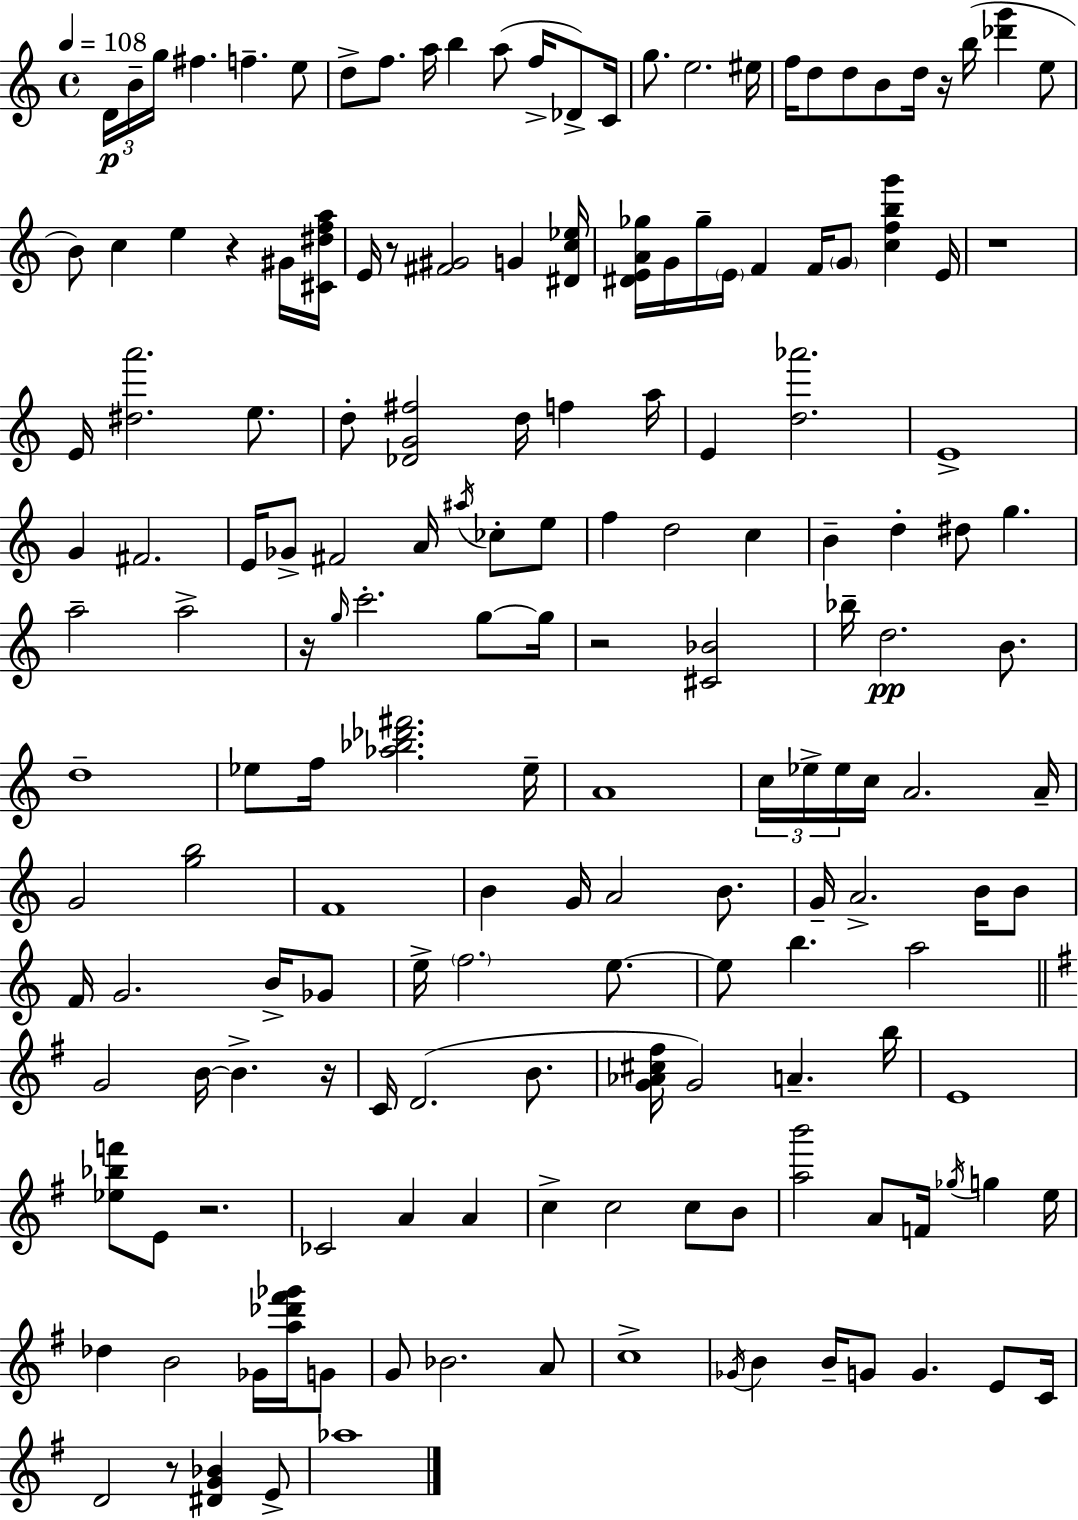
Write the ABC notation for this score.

X:1
T:
M:C
L:1/8
Q:1/4=108
K:C
(3!p!D/2 !tenuto!B/2 g/2 ^f3 !tenuto!=f3 e | !accent!d f3/2 a/2 b2 (a !accent!f/2 !accent!_D) C/2 | g3/2 e6 ^e/2 | f/2 d d B d/2 z/2 (b/2 [_d'g']2 e |
B) c2 e2 z2 ^G/2 [^C^dfa]/2 | E/2 z [^F^G]4 =G2 [^Dc_e]/2 | [^DEA_g]/2 =G/2 !tenuto!_g/2 E/2 F2 F/2 =G [cfb=g']2 E/2 | z8 |
E/2 [^da']6 e3/2 | .d [_DG^f]4 =d/2 =f2 a/2 | E2 [d_a']6 | !accent!E8 |
G2 ^F6 | E/2 !accent!_G ^F4 A/2 {/^a/2} ._c e | f2 d4 c2 | !tenuto!B2 .d2 ^d g3 |
!tenuto!a4 !accent!a4 | z/2 {g/2} .c'6 g- g/2 | z4 [^C_B]4 | !tenuto!_b/2 !pp!d6 =B3/2 |
!tenuto!d8 | _e f/2 [_a_b_d'^f']6 !tenuto!_e/2 | A8 | (3c/2 !accent!_e/2 _e/2 c/2 A6 !tenuto!A/2 |
G4 [gb]4 | F8 | B2 G/2 A4 B3/2 | !tenuto!G/2 !accent!A6 B/2 B |
F/2 G6 !accent!B/2 _G | !accent!e/2 f6 e3/2- | e b3 a4 ||
K:G
G4 B/2- !accent!B3 z/2 | C/2 (D6 B3/2 | [G_A^cf]/2 G4) !tenuto!=A3 b/2 | E8 |
[_e_b=f'] =E z6 | _C4 A2 A2 | !accent!c2 c4 c B | [ab']4 A =F/2 {/_g/2} =g2 e/2 |
_d2 B4 _G/2 [a_d'f'_g']/2 =G | G _B6 A | !accent!c8 | {/_G/2} B2 !tenuto!B/2 =G =G3 E C/2 |
D4 z [^DG_B]2 !accent!E | _a8 |]